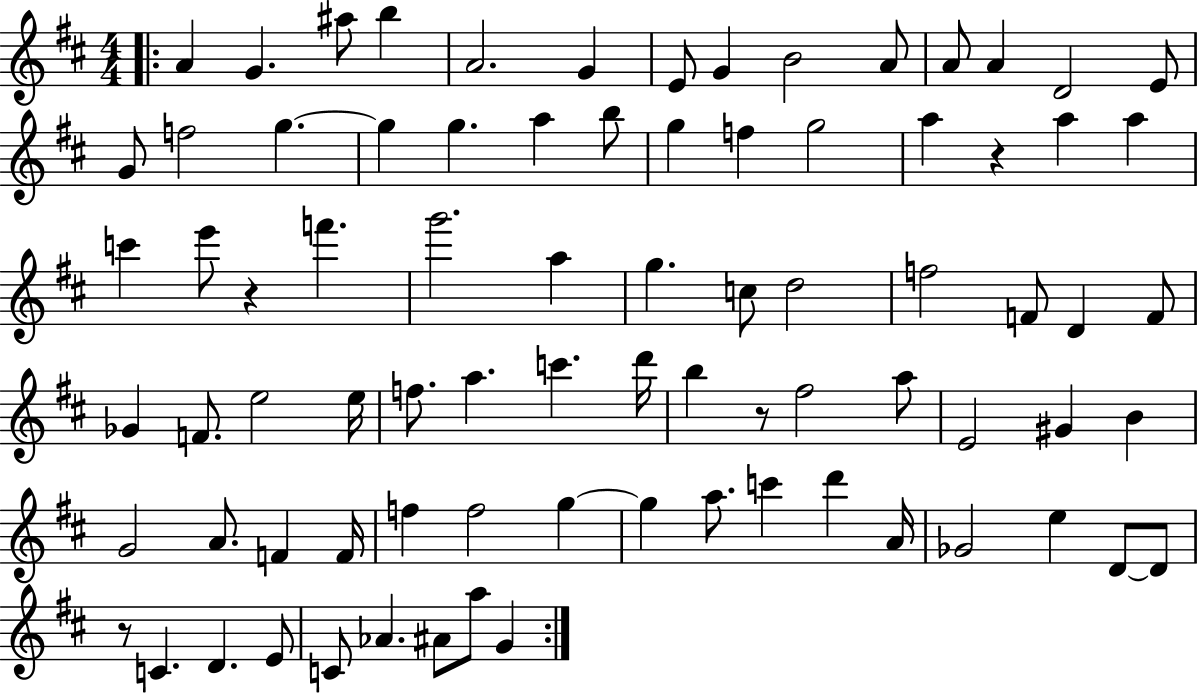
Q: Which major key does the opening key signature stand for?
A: D major